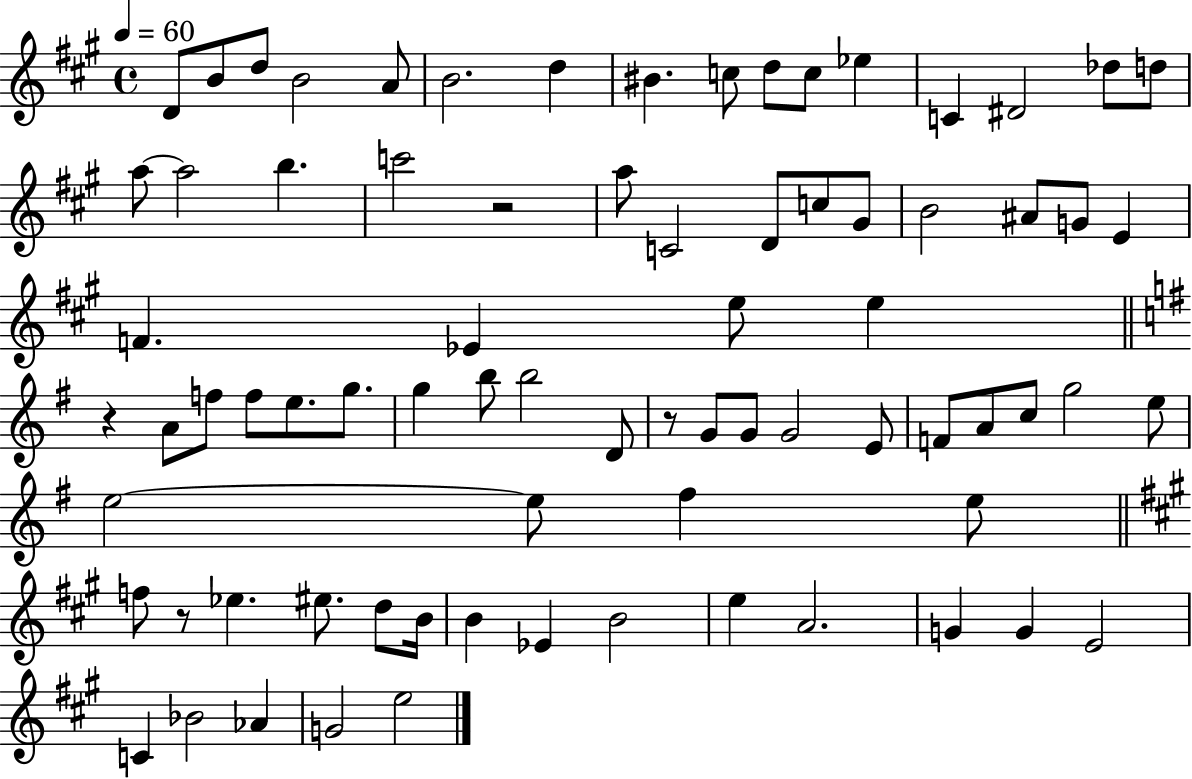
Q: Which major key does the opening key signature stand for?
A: A major